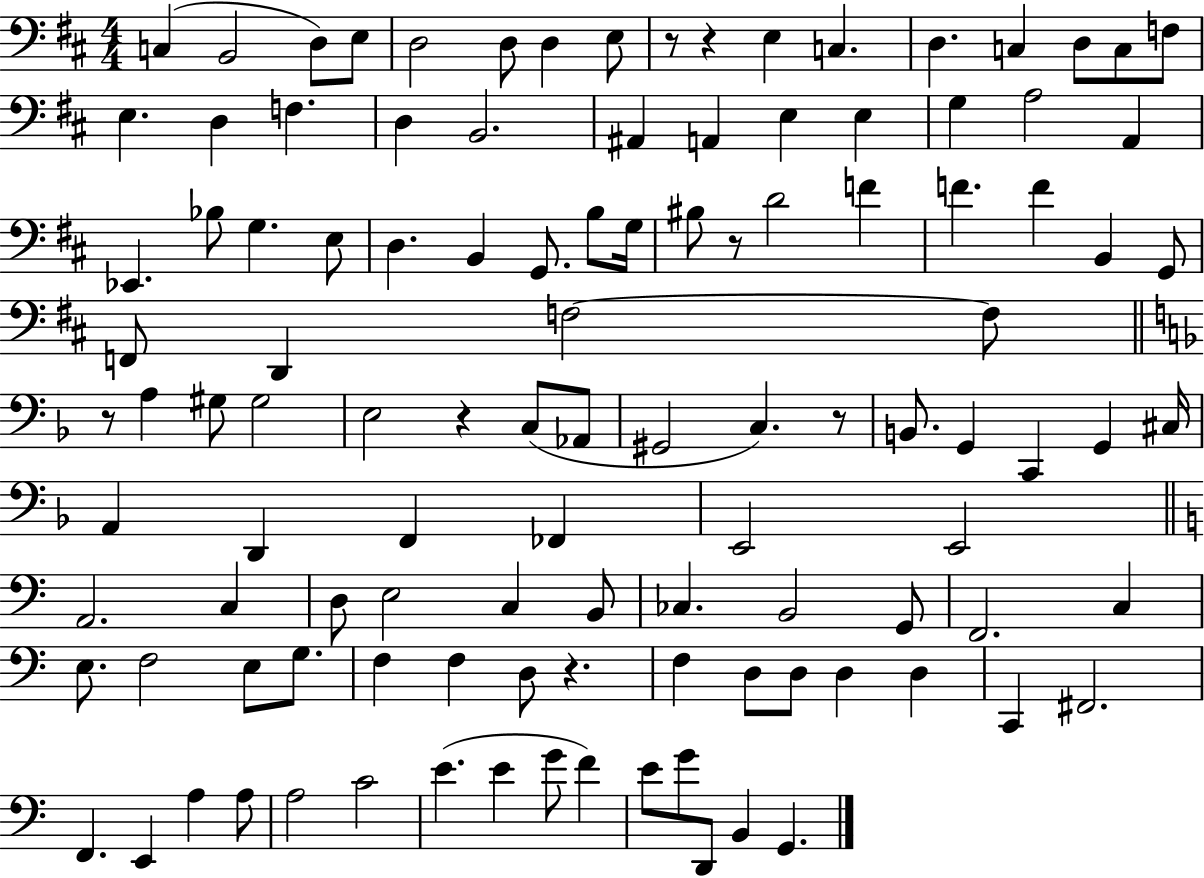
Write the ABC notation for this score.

X:1
T:
M:4/4
L:1/8
K:D clef=bass
(=C,2 B,,4 D,) E, | D,4 D, D,2 E, | z z2 E,2 =C,3 | D,3 =C,2 D, =C, =F, |
E,3 D,2 =F,3 | D,2 B,,6 | ^A,,2 =A,,2 E,2 E,2 | G,2 A,4 A,,2 |
_E,,3 _B, G,3 =E, | D,3 B,,2 G,,3/2 B, G,/2 | ^B, z D4 =F2 | =F3 =F2 B,,2 G,, |
=F,, D,,2 =F,4- =F, ||
K:F clef=bass
z A,2 ^G, ^G,4 | E,4 z2 (C, _A,, | ^G,,4 C,3) z | =B,,3/2 G,,2 C,,2 G,,2 ^C,/2 |
A,,2 D,,2 F,,2 _F,,2 | E,,4 E,,4 ||
K:C clef=bass
A,,6 C,2 | D, E,4 C,2 B,, | _C,3 B,,4 G,, | F,,6 C,2 |
E,3/2 F,4 E, G,3/2 | F,2 F,2 D, z3 | F,2 D, D, D,2 D,2 | C,,2 ^F,,6 |
F,,3 E,,2 A,2 A, | A,4 C4 | (E3 E2 G F2) | E G D,, B,,2 G,,3 |]